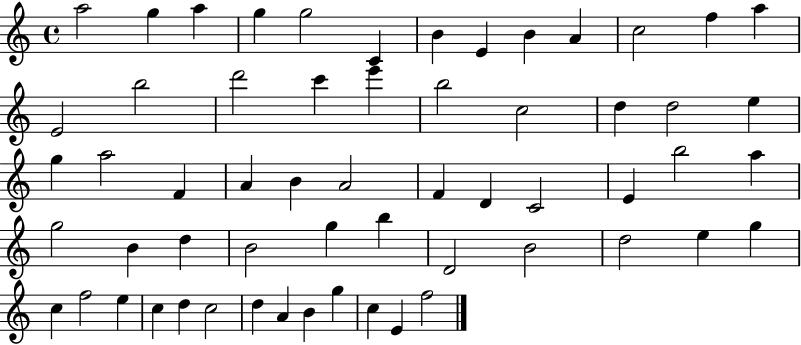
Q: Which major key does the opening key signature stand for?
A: C major